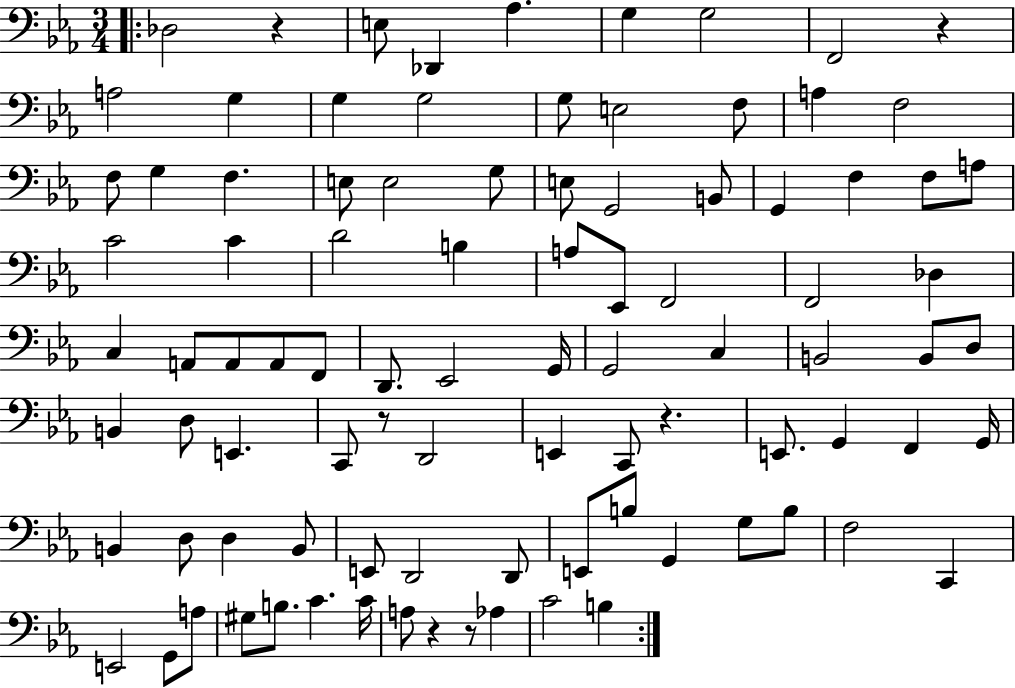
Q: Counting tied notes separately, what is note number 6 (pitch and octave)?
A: G3